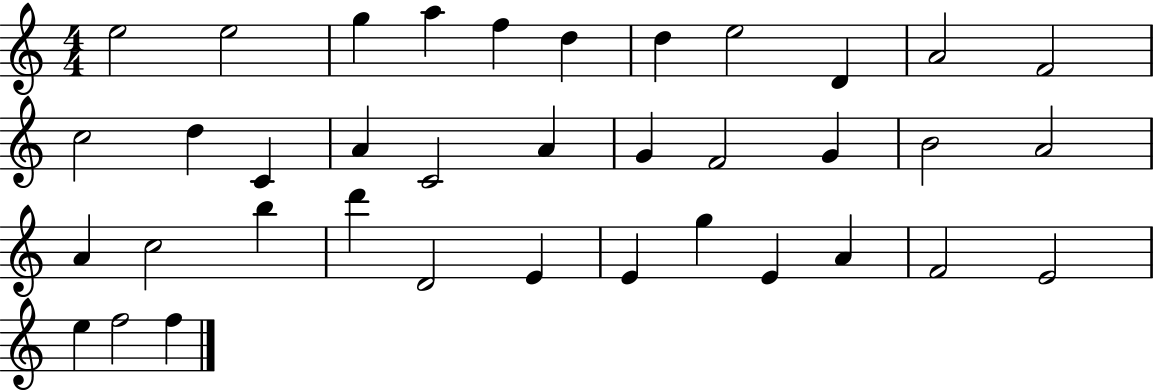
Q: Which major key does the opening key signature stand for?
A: C major